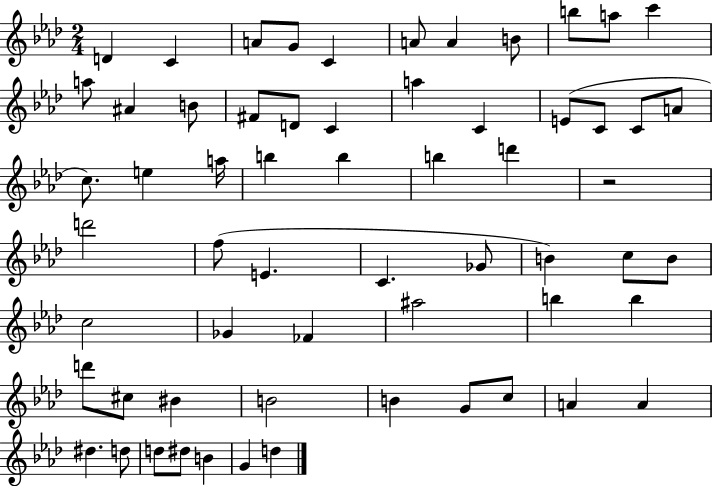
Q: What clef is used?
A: treble